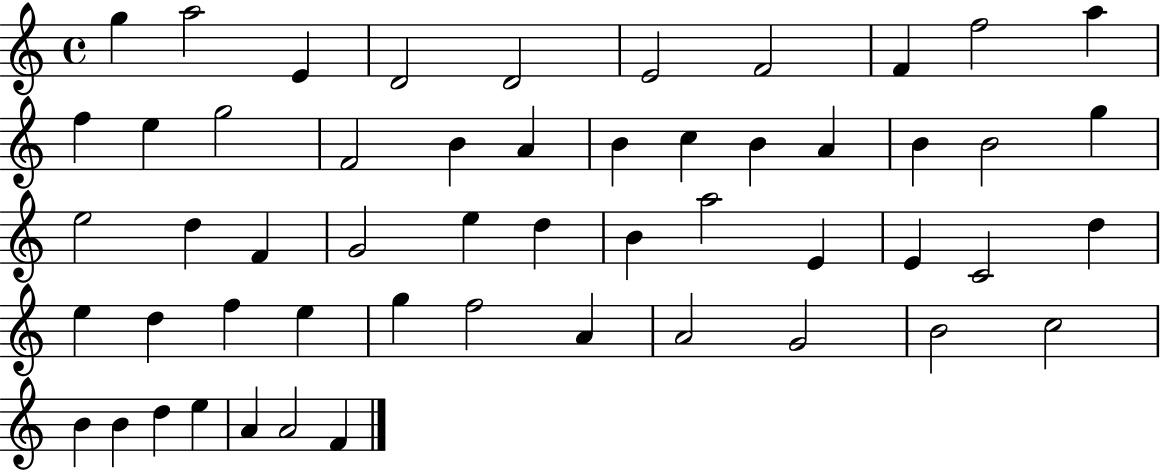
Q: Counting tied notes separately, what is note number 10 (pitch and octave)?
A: A5